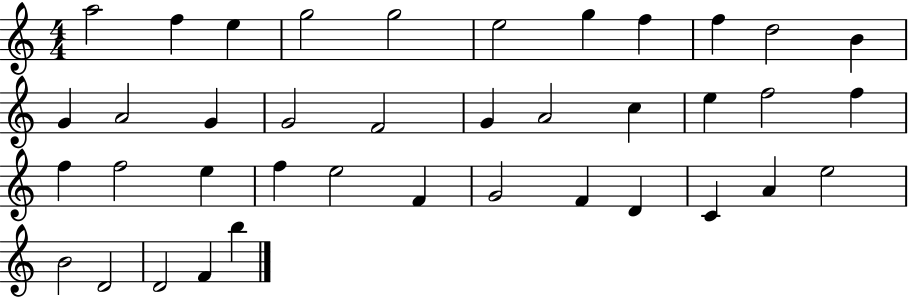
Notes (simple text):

A5/h F5/q E5/q G5/h G5/h E5/h G5/q F5/q F5/q D5/h B4/q G4/q A4/h G4/q G4/h F4/h G4/q A4/h C5/q E5/q F5/h F5/q F5/q F5/h E5/q F5/q E5/h F4/q G4/h F4/q D4/q C4/q A4/q E5/h B4/h D4/h D4/h F4/q B5/q